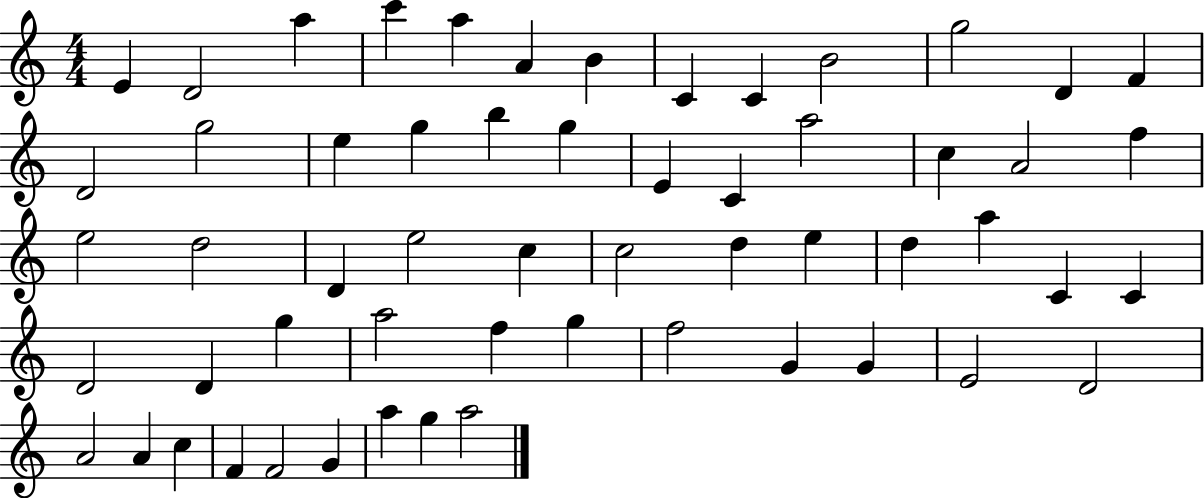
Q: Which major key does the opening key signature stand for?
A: C major